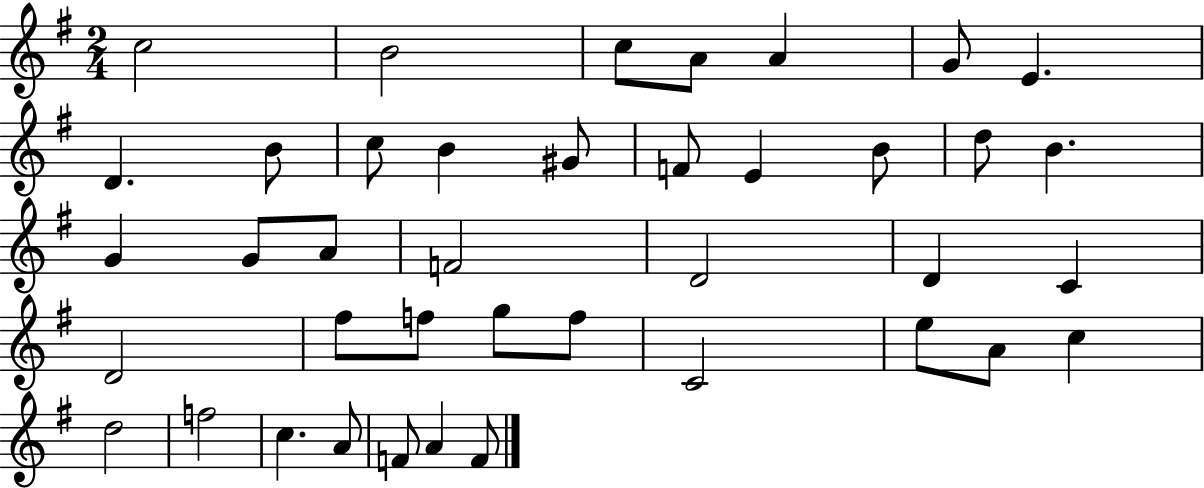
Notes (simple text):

C5/h B4/h C5/e A4/e A4/q G4/e E4/q. D4/q. B4/e C5/e B4/q G#4/e F4/e E4/q B4/e D5/e B4/q. G4/q G4/e A4/e F4/h D4/h D4/q C4/q D4/h F#5/e F5/e G5/e F5/e C4/h E5/e A4/e C5/q D5/h F5/h C5/q. A4/e F4/e A4/q F4/e